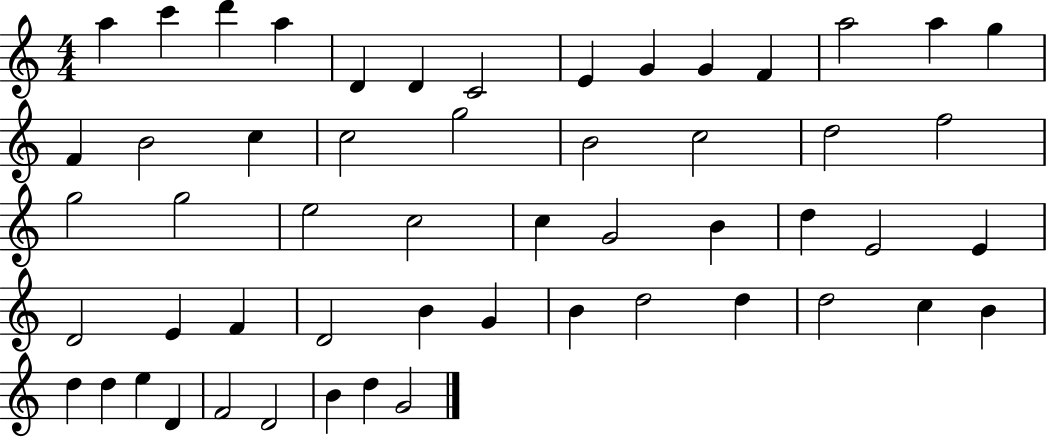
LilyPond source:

{
  \clef treble
  \numericTimeSignature
  \time 4/4
  \key c \major
  a''4 c'''4 d'''4 a''4 | d'4 d'4 c'2 | e'4 g'4 g'4 f'4 | a''2 a''4 g''4 | \break f'4 b'2 c''4 | c''2 g''2 | b'2 c''2 | d''2 f''2 | \break g''2 g''2 | e''2 c''2 | c''4 g'2 b'4 | d''4 e'2 e'4 | \break d'2 e'4 f'4 | d'2 b'4 g'4 | b'4 d''2 d''4 | d''2 c''4 b'4 | \break d''4 d''4 e''4 d'4 | f'2 d'2 | b'4 d''4 g'2 | \bar "|."
}